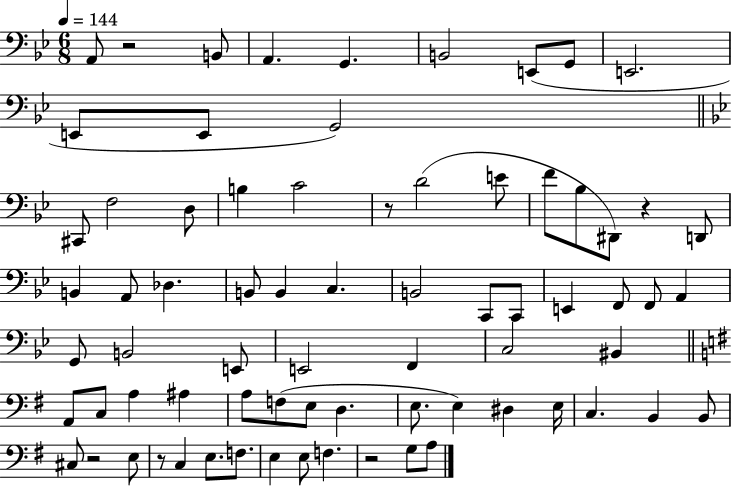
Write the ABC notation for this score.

X:1
T:
M:6/8
L:1/8
Q:1/4=144
K:Bb clef=bass
A,, z4 =B,, | A,,3 G,,3 | =B,,4 (=E,, G,, | =E,,6 |
=E,, =E,, G,,4) ||
K:Bb clef=bass
^C,, F,4 D, | =B,2 C4 | z (D4 =E | F B, ^D,,) z2 =D,, |
=B,,2 A,, _D,3 | =B,, =B,,2 C,3 | =B,,4 C,, C,, | =E,,2 F,, F,, A,,2 |
G,, =B,,4 =E,, | =E,,4 F,,2 | C,4 ^B,,2 ||
K:G clef=bass
A,, C, A,2 ^A,2 | A, (=F, E, D,3 | E,3/2 E,2) ^D,2 E,/2 | C,3 B,,2 B,, |
^C, z4 E, | z C,2 E,3/2 =F,3/2 | E,2 E, =F,3 | z4 G, A, |]